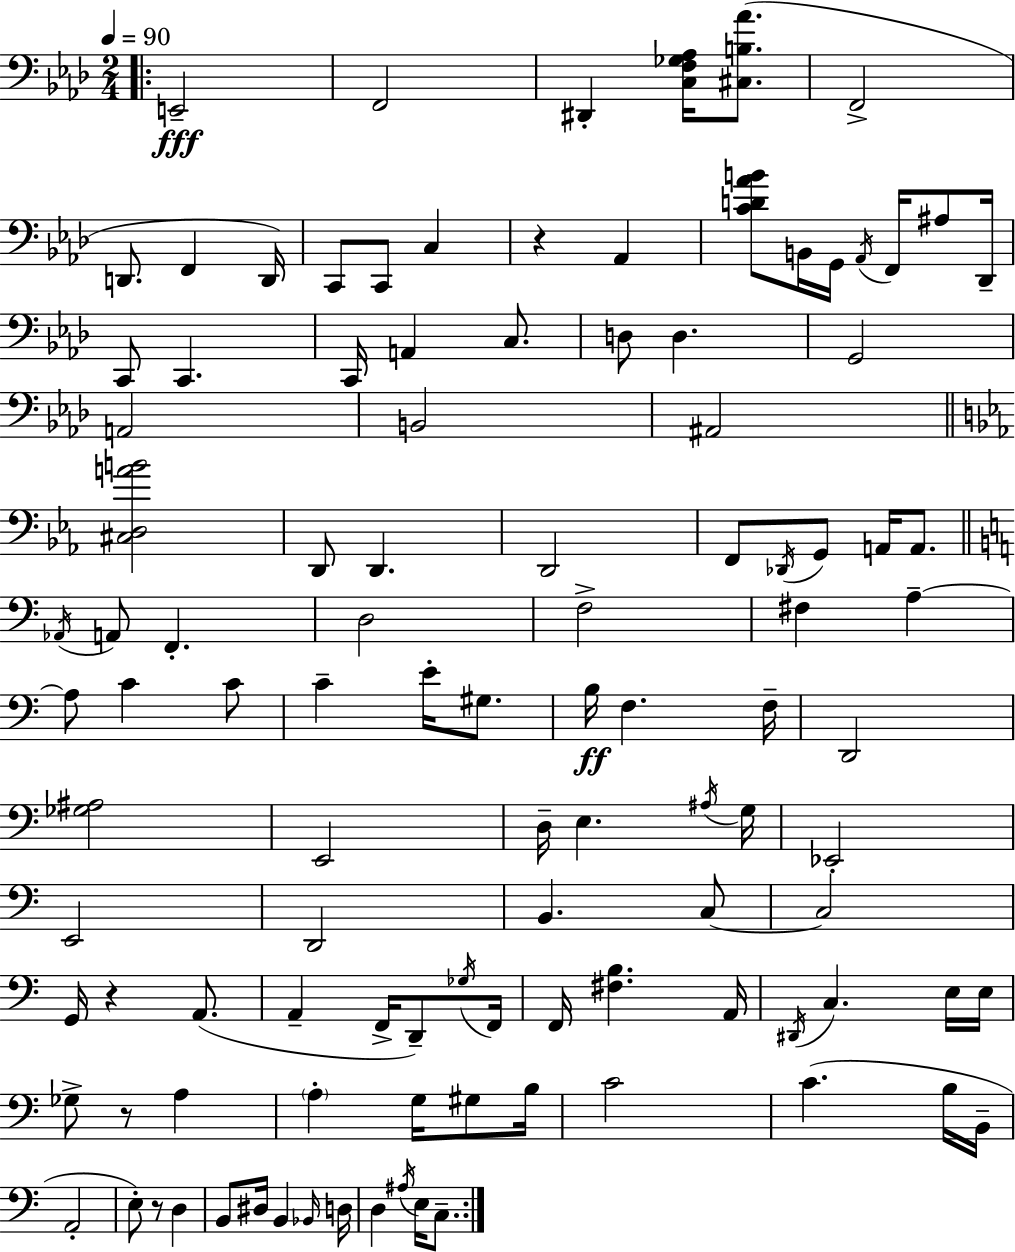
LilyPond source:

{
  \clef bass
  \numericTimeSignature
  \time 2/4
  \key aes \major
  \tempo 4 = 90
  \repeat volta 2 { \bar ".|:" e,2--\fff | f,2 | dis,4-. <c f ges aes>16 <cis b aes'>8.( | f,2-> | \break d,8. f,4 d,16) | c,8 c,8 c4 | r4 aes,4 | <c' d' aes' b'>8 b,16 g,16 \acciaccatura { aes,16 } f,16 ais8 des,16-- | \break c,8 c,4. | c,16 a,4 c8. | d8 d4. | g,2 | \break a,2 | b,2 | ais,2 | \bar "||" \break \key ees \major <cis d a' b'>2 | d,8 d,4. | d,2 | f,8 \acciaccatura { des,16 } g,8 a,16 a,8. | \break \bar "||" \break \key c \major \acciaccatura { aes,16 } a,8 f,4.-. | d2 | f2-> | fis4 a4--~ | \break a8 c'4 c'8 | c'4-- e'16-. gis8. | b16\ff f4. f16-- | d,2 | \break <ges ais>2 | e,2 | d16-- e4. \acciaccatura { ais16 } g16 | ees,2-. | \break e,2 | d,2 | b,4. c8~ | c2 | \break g,16 r4 a,8.( | a,4-- f,16-> d,8--) \acciaccatura { ges16 } f,16 | f,16 <fis b>4. a,16 | \acciaccatura { dis,16 } c4. e16 e16 | \break ges8-> r8 a4 | \parenthesize a4-. g16 gis8 b16 | c'2 | c'4.( b16 b,16-- | \break a,2-. | e8-.) r8 d4 | b,8 dis16 b,4 \grace { bes,16 } d16 | d4 \acciaccatura { ais16 } e16 c8.-- | \break }
}